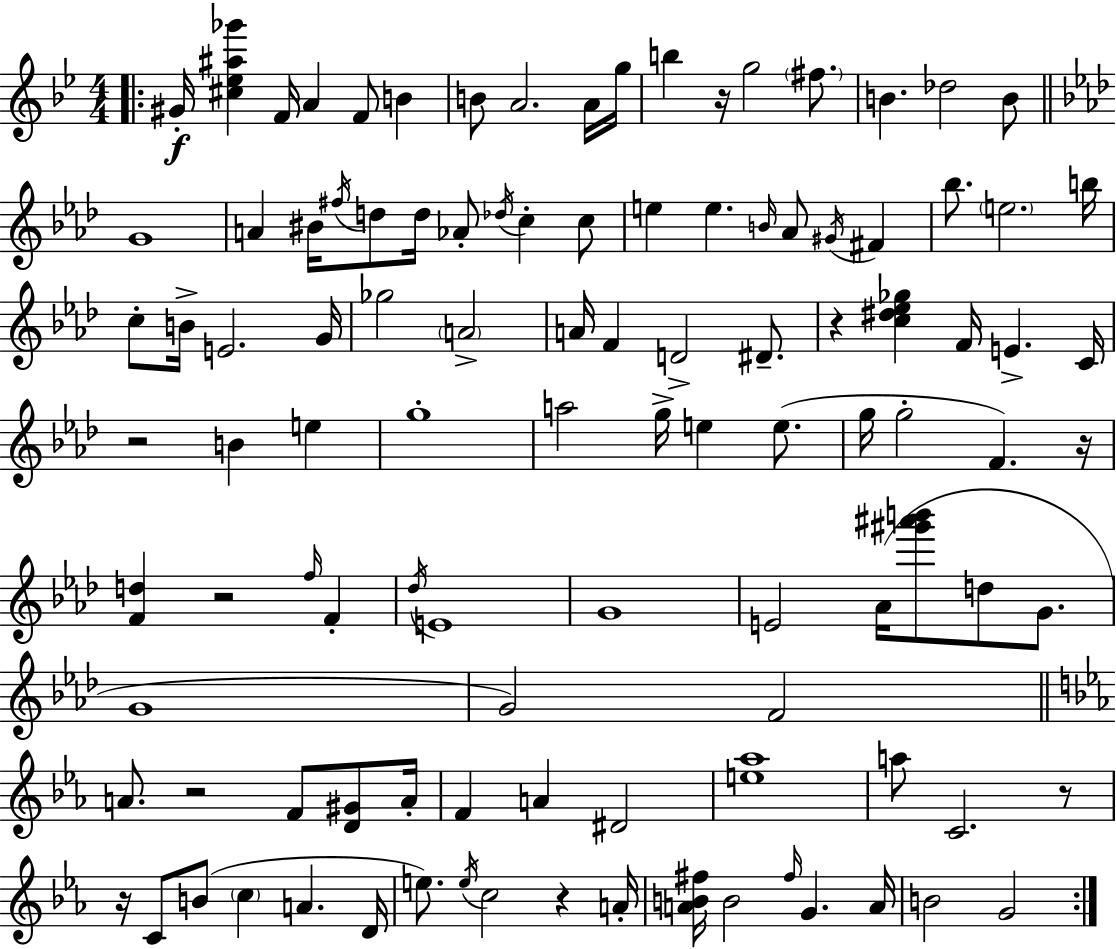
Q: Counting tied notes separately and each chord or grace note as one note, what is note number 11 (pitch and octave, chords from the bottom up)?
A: B5